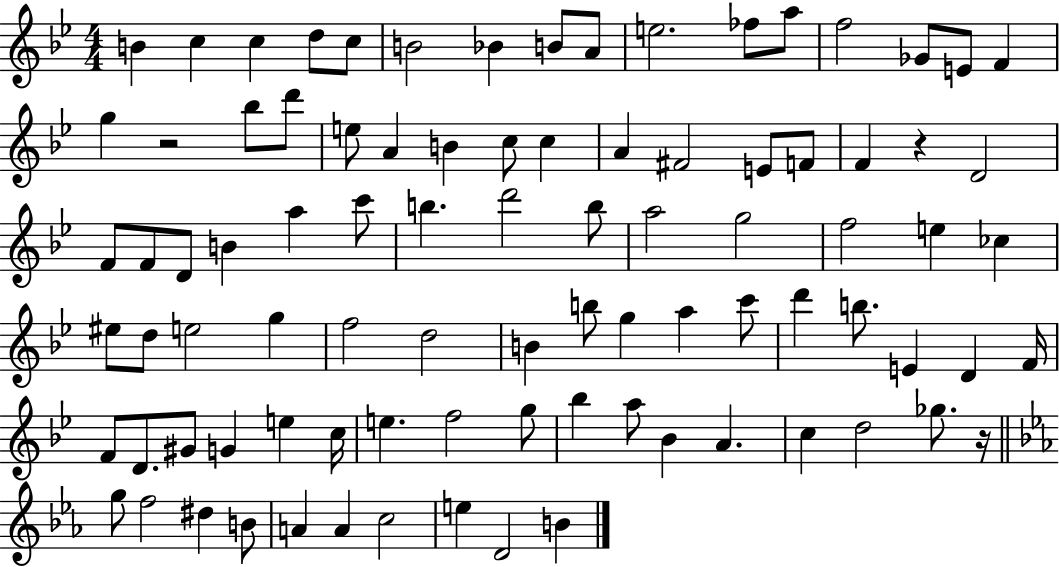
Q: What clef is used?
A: treble